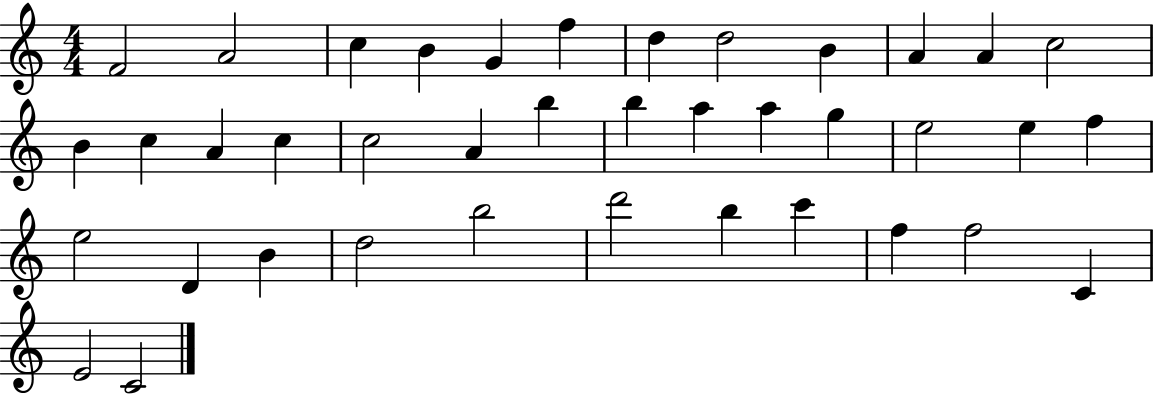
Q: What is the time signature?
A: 4/4